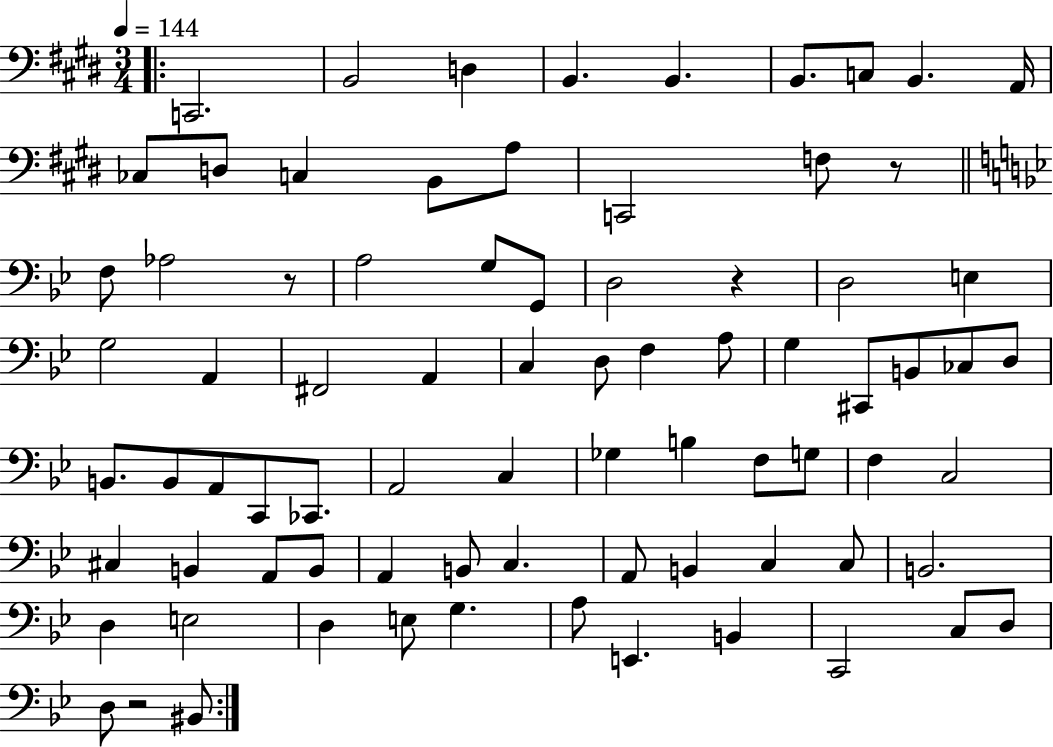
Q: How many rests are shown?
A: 4